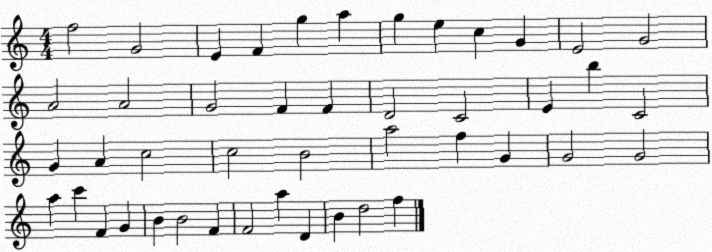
X:1
T:
M:4/4
L:1/8
K:C
f4 G4 | E2 F2 g2 a2 | g2 e2 c2 G2 | E4 G4 |
A4 A4 | G4 F2 F2 | D4 C4 | E2 b2 C4 |
G2 A2 c4 | c4 B4 | a4 f2 G2 | G4 G4 |
a2 c'2 F2 G2 | B2 B4 F2 | F4 a2 D2 | B2 d4 f2 |]